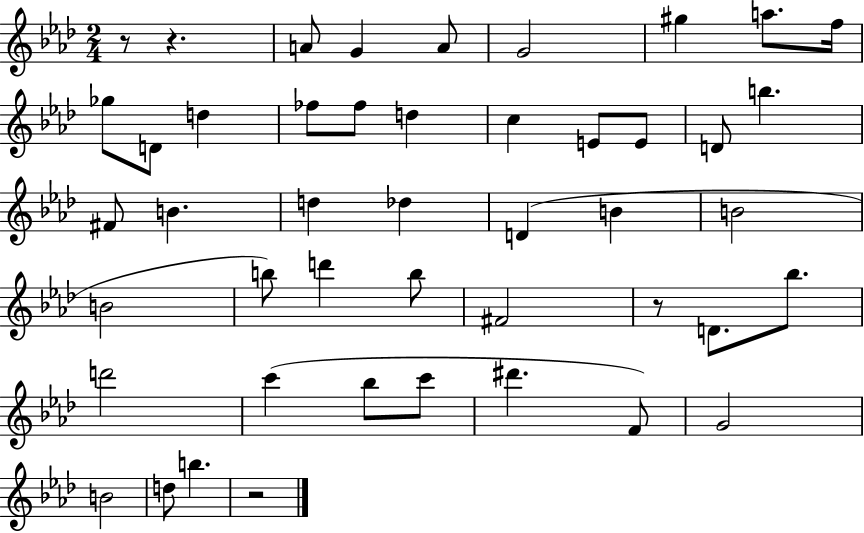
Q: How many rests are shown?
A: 4